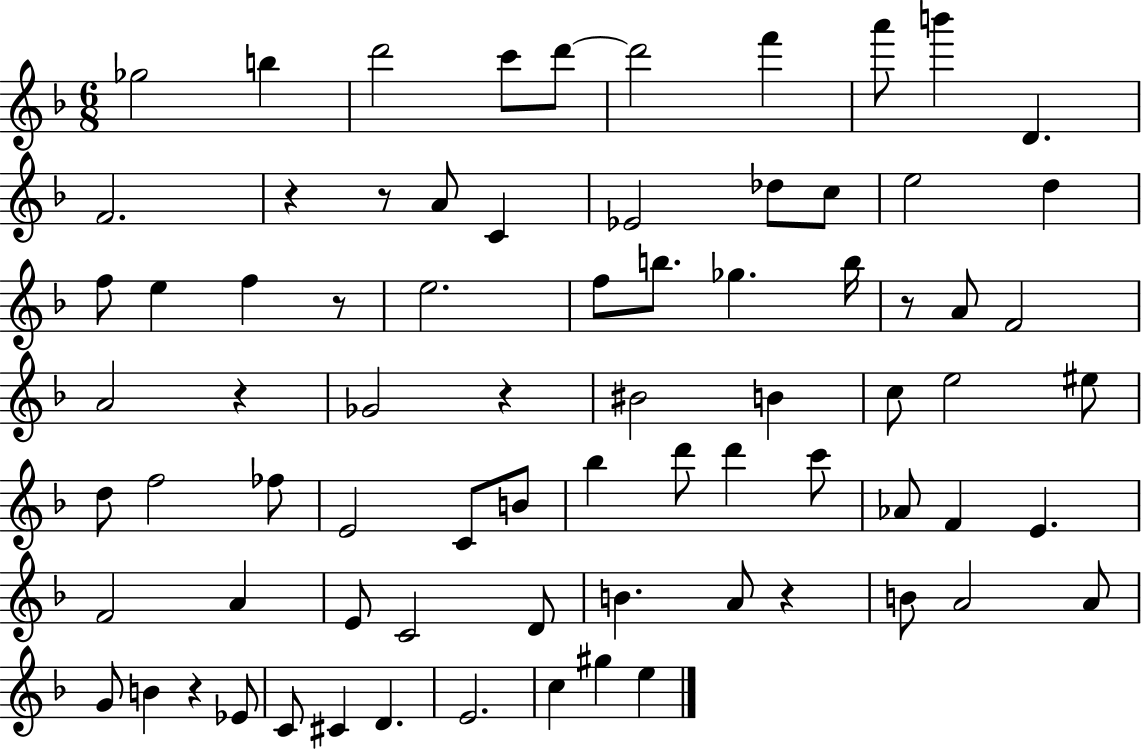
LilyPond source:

{
  \clef treble
  \numericTimeSignature
  \time 6/8
  \key f \major
  ges''2 b''4 | d'''2 c'''8 d'''8~ | d'''2 f'''4 | a'''8 b'''4 d'4. | \break f'2. | r4 r8 a'8 c'4 | ees'2 des''8 c''8 | e''2 d''4 | \break f''8 e''4 f''4 r8 | e''2. | f''8 b''8. ges''4. b''16 | r8 a'8 f'2 | \break a'2 r4 | ges'2 r4 | bis'2 b'4 | c''8 e''2 eis''8 | \break d''8 f''2 fes''8 | e'2 c'8 b'8 | bes''4 d'''8 d'''4 c'''8 | aes'8 f'4 e'4. | \break f'2 a'4 | e'8 c'2 d'8 | b'4. a'8 r4 | b'8 a'2 a'8 | \break g'8 b'4 r4 ees'8 | c'8 cis'4 d'4. | e'2. | c''4 gis''4 e''4 | \break \bar "|."
}